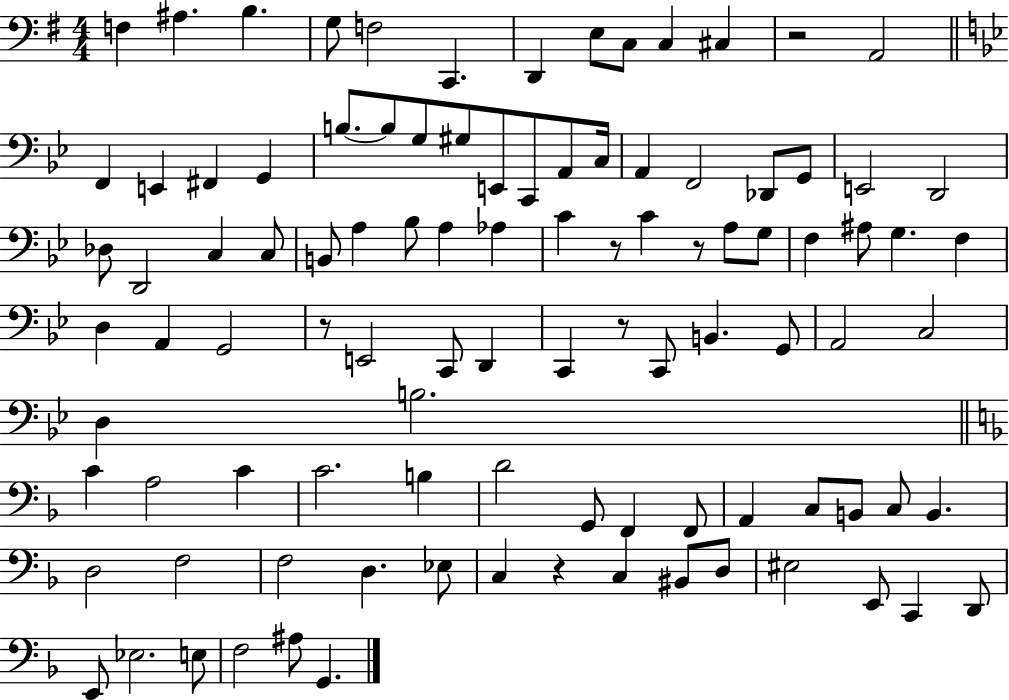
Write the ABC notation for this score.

X:1
T:
M:4/4
L:1/8
K:G clef=bass
=F,2 ^A,3 B,3 | G, =F,4 C,,3 | D,,2 E, C, C,2 ^C,2 | z4 A,,4 ||
K:Bb clef=bass
F,,2 =E,,2 ^F,,2 G,,2 | =B,3/2- =B, G, ^G, =E,, C,, A,, C,/2 | A,,2 F,,4 _D,, G,, | =E,,4 D,,4 |
_D, =D,,4 C,2 C, | =B,, A,2 _B, A,2 _A,2 | C2 z C2 z A, G, | F,2 ^A, G,3 F,2 |
D,2 A,,2 G,,4 | z =E,,4 C,, D,,2 | C,,2 z C,, =B,,3 G,, | A,,4 C,4 |
D,2 =B,6 ||
K:Dm clef=bass
C2 A,4 C2 | C6 =B,2 | D4 G,, F,,2 F,, | A,,2 C, =B,, C, =B,,3 |
D,4 F,4 | F,4 D,3 _E, | C,2 z2 C,2 ^B,, D, | ^E,4 =E,, C,,2 D,, |
E,, _E,6 =E, | F,4 ^A, G,,3 |]